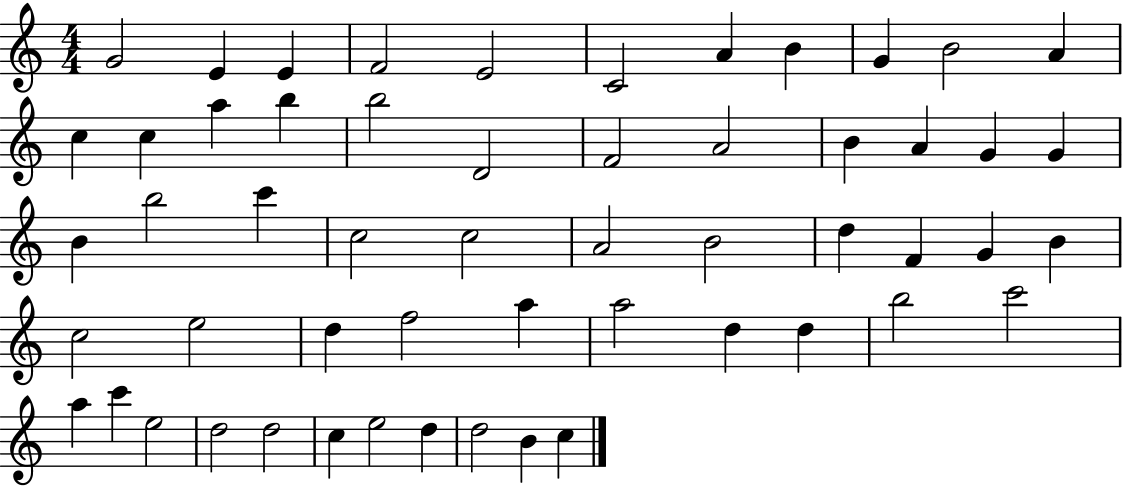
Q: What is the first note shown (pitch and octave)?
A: G4